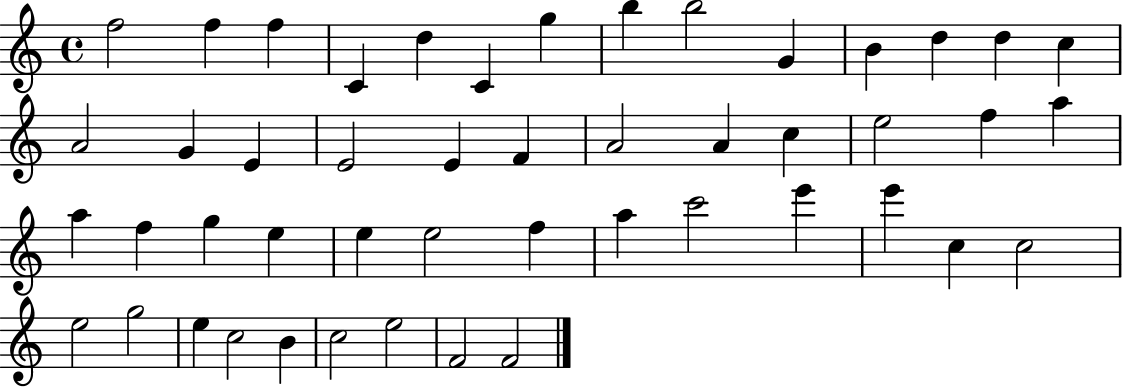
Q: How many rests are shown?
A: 0